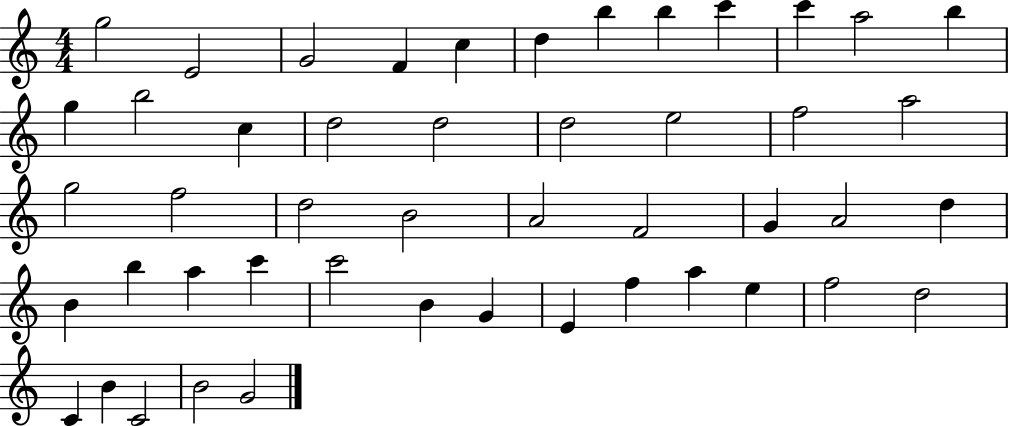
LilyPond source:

{
  \clef treble
  \numericTimeSignature
  \time 4/4
  \key c \major
  g''2 e'2 | g'2 f'4 c''4 | d''4 b''4 b''4 c'''4 | c'''4 a''2 b''4 | \break g''4 b''2 c''4 | d''2 d''2 | d''2 e''2 | f''2 a''2 | \break g''2 f''2 | d''2 b'2 | a'2 f'2 | g'4 a'2 d''4 | \break b'4 b''4 a''4 c'''4 | c'''2 b'4 g'4 | e'4 f''4 a''4 e''4 | f''2 d''2 | \break c'4 b'4 c'2 | b'2 g'2 | \bar "|."
}